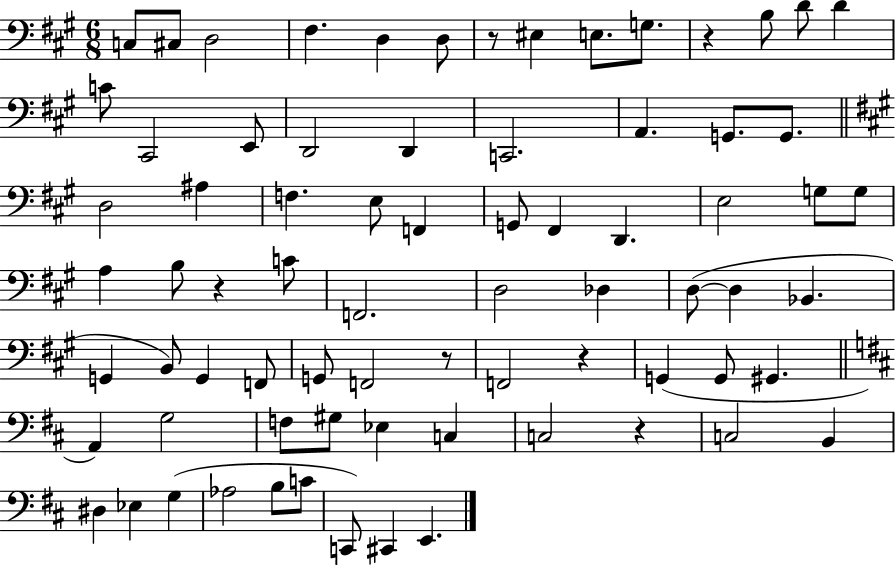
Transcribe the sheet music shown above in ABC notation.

X:1
T:
M:6/8
L:1/8
K:A clef=bass
=C, ^C, D,4 | F,3 D,2 D, | z ^E,2 =E,3/2 =G,3/2 | z2 B, D D2 |
=C ^C,,4 E,, | D,,4 D,,2 | =C,,6 | A,,3 =G,,3/2 =G,,3/2 ||
K:A clef=bass
D,4 ^A,2 | =F,3 E, =F,,2 | =G,, F,,2 D,,3 | E,4 =G, =G, |
A,2 B, z2 =C | =F,,6 | D,4 _D,2 | (D,- D,2 _B,,3 |
=G,,2 B,,) =G,,2 =F,, | =G,, =F,,4 z | =F,,4 z2 | (=G,,2 =G,, ^G,,3 ||
K:D clef=bass
A,,2) G,4 | =F, ^G, _E,2 =C,2 | =C,4 z2 | =C,4 B,,2 |
^D,2 _E,2 (G,2 | _A,4 B, =C | =C,,) ^C,,2 E,,3 |]